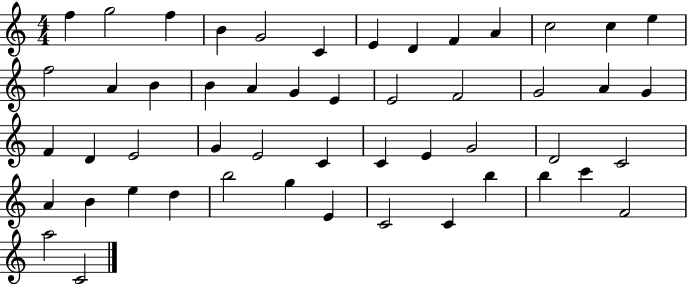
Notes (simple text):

F5/q G5/h F5/q B4/q G4/h C4/q E4/q D4/q F4/q A4/q C5/h C5/q E5/q F5/h A4/q B4/q B4/q A4/q G4/q E4/q E4/h F4/h G4/h A4/q G4/q F4/q D4/q E4/h G4/q E4/h C4/q C4/q E4/q G4/h D4/h C4/h A4/q B4/q E5/q D5/q B5/h G5/q E4/q C4/h C4/q B5/q B5/q C6/q F4/h A5/h C4/h